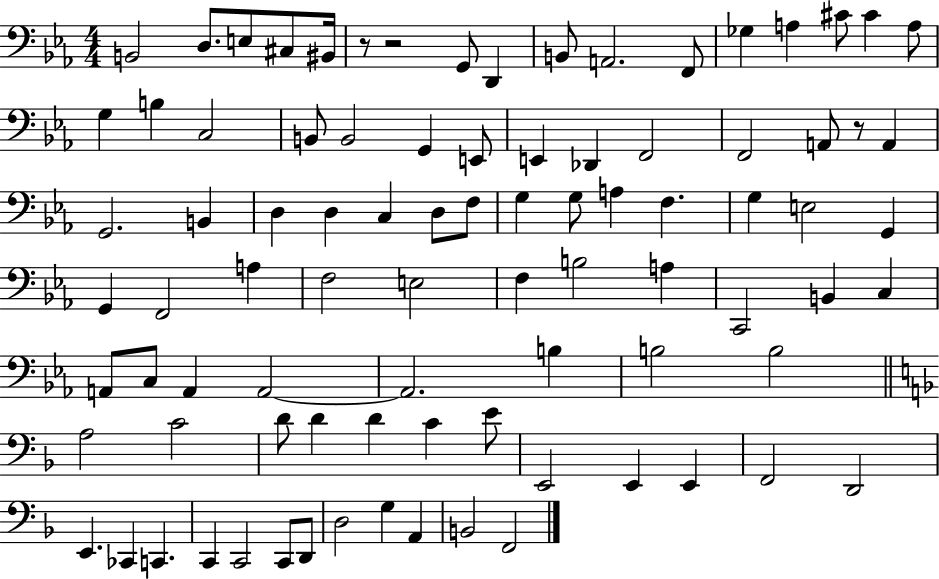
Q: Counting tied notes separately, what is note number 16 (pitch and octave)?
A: G3